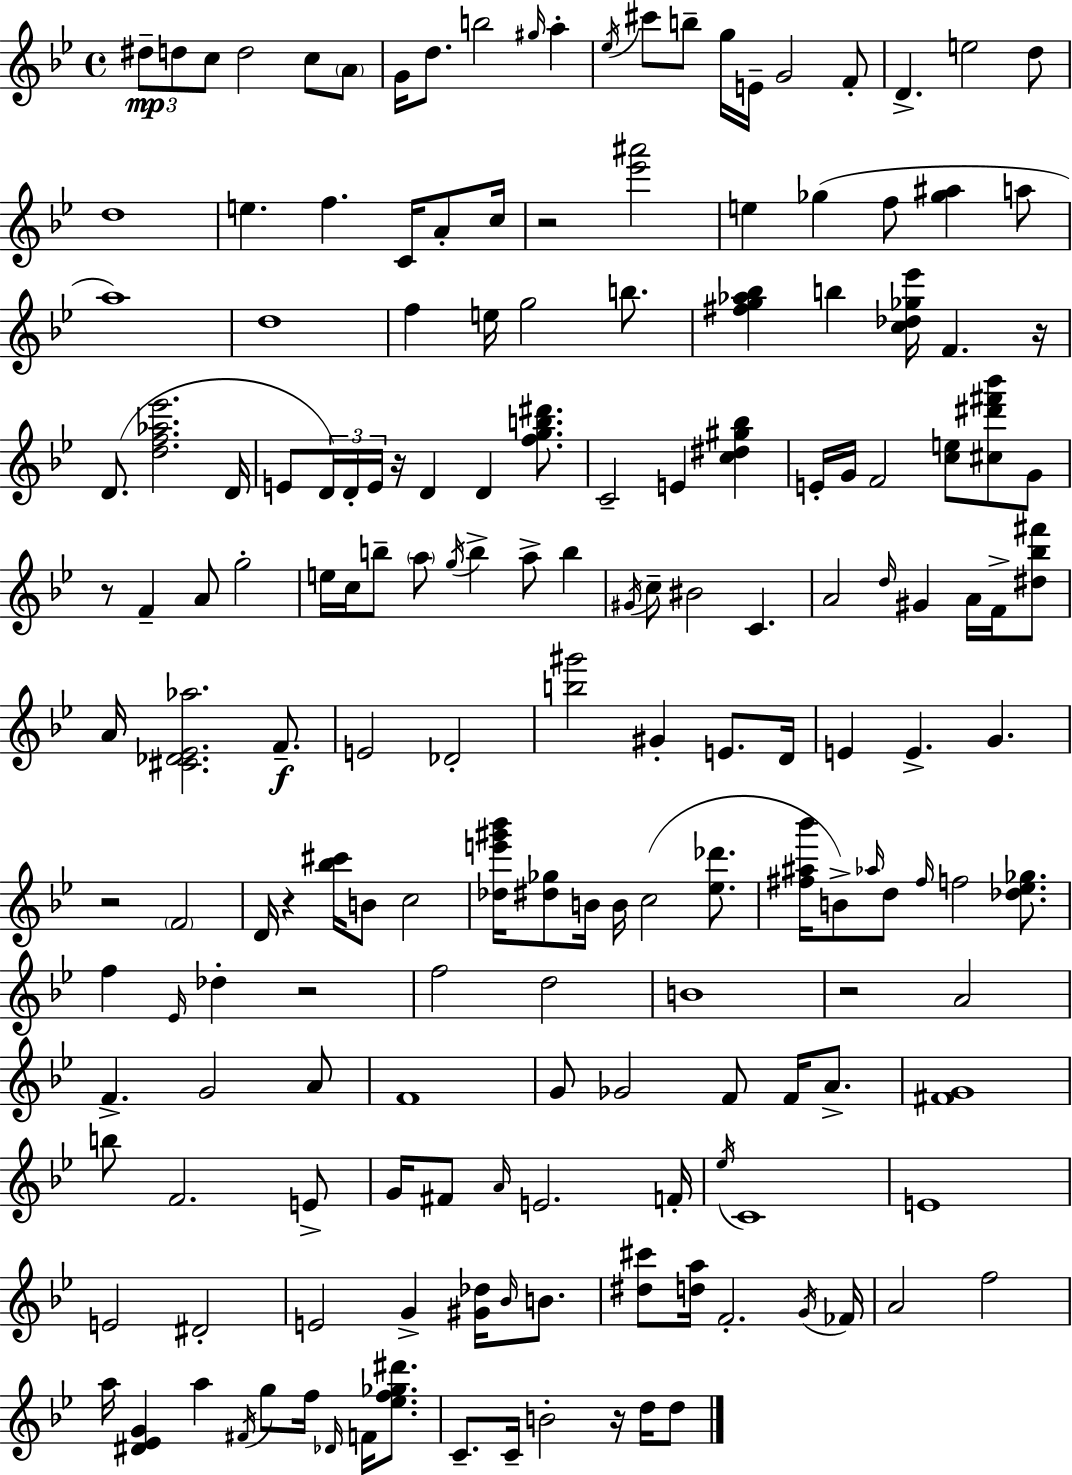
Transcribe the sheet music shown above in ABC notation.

X:1
T:
M:C
L:1/8
K:Gm
(3!mp!!tenuto!^d =d c =d4 c A | G/2 d3/2 =b4 {^g/2} .a2 | {/e/2} ^c' !tenuto!=b g/2 !tenuto!=E/2 G4 .F | !accent!D3 =e4 d |
d8 | =e3 f3 C/2 .A c/2 | z4 [e'^a']4 | =e2 (_g2 f [_g^a]2 =a |
a8) | d8 | f2 =e/2 g4 =b3/2 | [^fg_ab]2 =b2 [c_d_ge']/2 =F3 z/2 |
(D3/2 [df_ae']6 D/2 | =E (3D/2) .D/2 =E/2 z/2 D2 D2 [fg=b^d']3/2 | !tenuto!C4 =E2 [c^d^gb]2 | .=E/2 G/2 F4 [c=e] [^c^d'^f'b'] G |
z !tenuto!F2 A .g4 | =e/2 c/2 !tenuto!=b a {/g/2} !accent!=b2 !accent!a =b2 | {/^G/2} !tenuto!c ^B4 C3 | A4 {d/2} ^G2 A/2 !accent!F/2 [^db^f'] |
A/2 [^C_DE_a]6 !f!!tenuto!F3/2 | =E4 ._D4 | [=b^g']4 .^G2 =E3/2 D/2 | =E2 !accent!=E3 G3 |
z4 F4 | D/2 z2 [b^c']/2 =B =c4 | [_d=e'^g'b']/2 [^d_g] =B/2 =B/2 (c4 [_e_d']3/2 | [^f^ab']/2 !accent!=B) {_a/2} d {^f/2} =f4 [_de_g]3/2 |
f2 {E/2} ._d2 z4 | f4 d4 | =B8 | z4 A4 |
!accent!F3 G4 A | F8 | G _G4 F F/2 !accent!A3/2 | [^FG]8 |
=b F6 !accent!=E | G/2 ^F {A/2} =E6 .=F/2 | {/e/2} C8 | =E8 |
=E4 .^D4 | =E4 !accent!G2 [^G_d]/2 {B/2} =B3/2 | [^d^c'] [=da]/2 .F6 {/G/2} _F/2 | A4 f4 |
a/2 [^DEG]2 a2 {/^F/2} g =f/2 {_D/2} =F/2 [e=f_g^d']3/2 | !tenuto!C3/2 !tenuto!C/2 .=B4 z/2 d/2 d |]